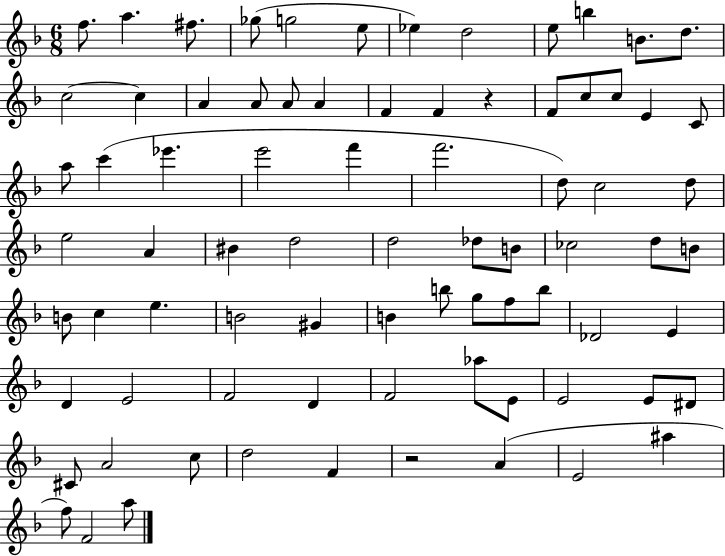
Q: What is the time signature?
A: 6/8